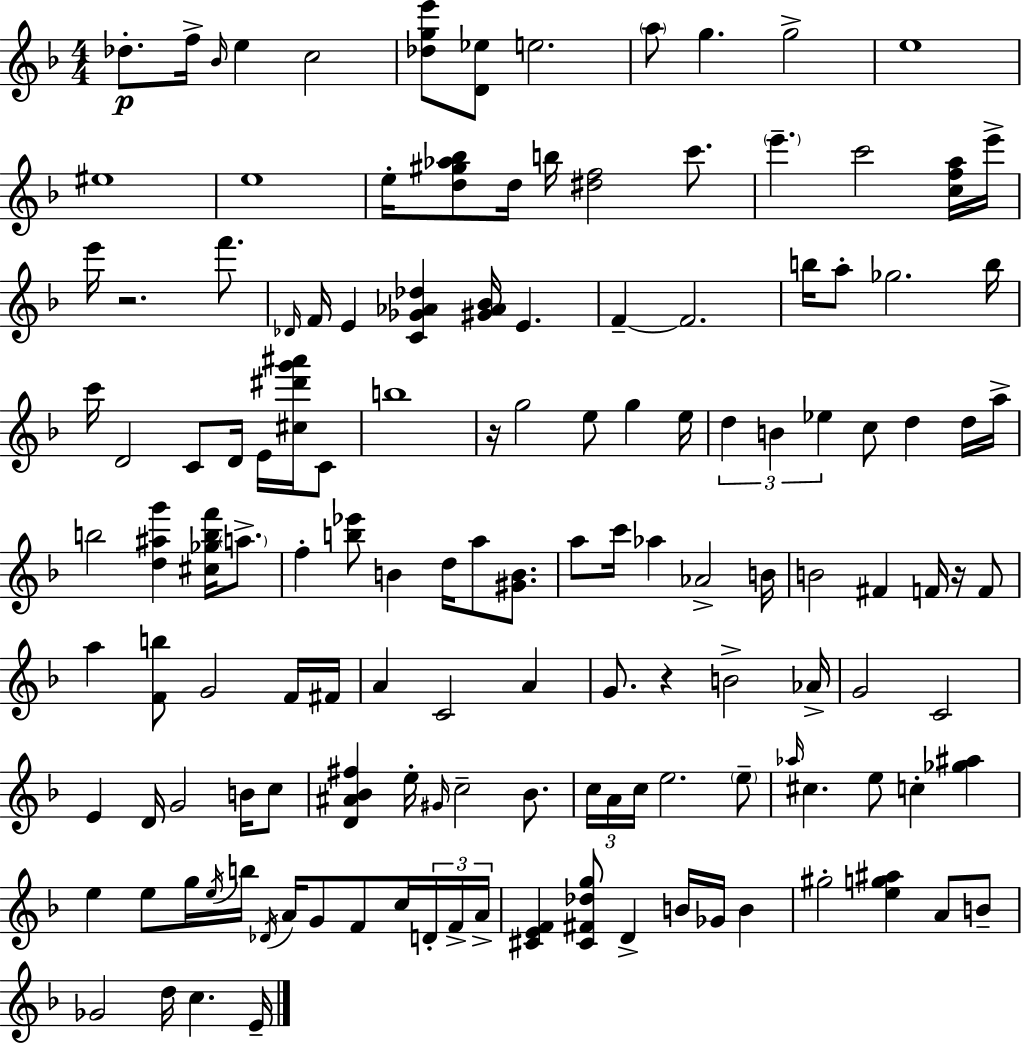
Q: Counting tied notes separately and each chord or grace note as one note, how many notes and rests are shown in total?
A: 140